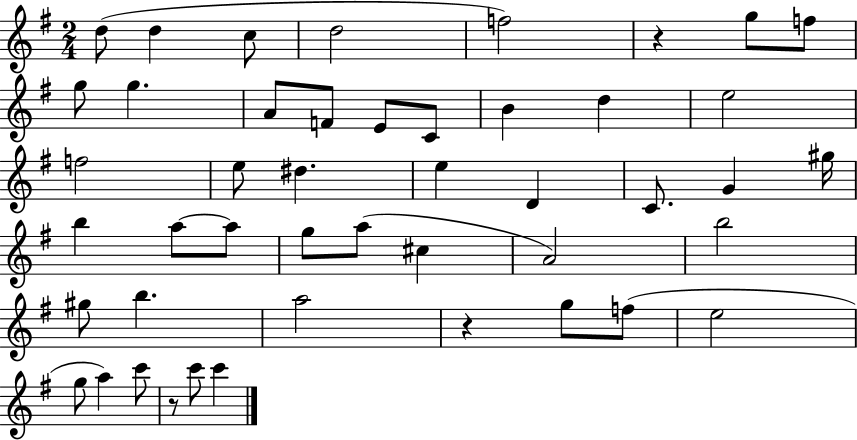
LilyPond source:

{
  \clef treble
  \numericTimeSignature
  \time 2/4
  \key g \major
  d''8( d''4 c''8 | d''2 | f''2) | r4 g''8 f''8 | \break g''8 g''4. | a'8 f'8 e'8 c'8 | b'4 d''4 | e''2 | \break f''2 | e''8 dis''4. | e''4 d'4 | c'8. g'4 gis''16 | \break b''4 a''8~ a''8 | g''8 a''8( cis''4 | a'2) | b''2 | \break gis''8 b''4. | a''2 | r4 g''8 f''8( | e''2 | \break g''8 a''4) c'''8 | r8 c'''8 c'''4 | \bar "|."
}